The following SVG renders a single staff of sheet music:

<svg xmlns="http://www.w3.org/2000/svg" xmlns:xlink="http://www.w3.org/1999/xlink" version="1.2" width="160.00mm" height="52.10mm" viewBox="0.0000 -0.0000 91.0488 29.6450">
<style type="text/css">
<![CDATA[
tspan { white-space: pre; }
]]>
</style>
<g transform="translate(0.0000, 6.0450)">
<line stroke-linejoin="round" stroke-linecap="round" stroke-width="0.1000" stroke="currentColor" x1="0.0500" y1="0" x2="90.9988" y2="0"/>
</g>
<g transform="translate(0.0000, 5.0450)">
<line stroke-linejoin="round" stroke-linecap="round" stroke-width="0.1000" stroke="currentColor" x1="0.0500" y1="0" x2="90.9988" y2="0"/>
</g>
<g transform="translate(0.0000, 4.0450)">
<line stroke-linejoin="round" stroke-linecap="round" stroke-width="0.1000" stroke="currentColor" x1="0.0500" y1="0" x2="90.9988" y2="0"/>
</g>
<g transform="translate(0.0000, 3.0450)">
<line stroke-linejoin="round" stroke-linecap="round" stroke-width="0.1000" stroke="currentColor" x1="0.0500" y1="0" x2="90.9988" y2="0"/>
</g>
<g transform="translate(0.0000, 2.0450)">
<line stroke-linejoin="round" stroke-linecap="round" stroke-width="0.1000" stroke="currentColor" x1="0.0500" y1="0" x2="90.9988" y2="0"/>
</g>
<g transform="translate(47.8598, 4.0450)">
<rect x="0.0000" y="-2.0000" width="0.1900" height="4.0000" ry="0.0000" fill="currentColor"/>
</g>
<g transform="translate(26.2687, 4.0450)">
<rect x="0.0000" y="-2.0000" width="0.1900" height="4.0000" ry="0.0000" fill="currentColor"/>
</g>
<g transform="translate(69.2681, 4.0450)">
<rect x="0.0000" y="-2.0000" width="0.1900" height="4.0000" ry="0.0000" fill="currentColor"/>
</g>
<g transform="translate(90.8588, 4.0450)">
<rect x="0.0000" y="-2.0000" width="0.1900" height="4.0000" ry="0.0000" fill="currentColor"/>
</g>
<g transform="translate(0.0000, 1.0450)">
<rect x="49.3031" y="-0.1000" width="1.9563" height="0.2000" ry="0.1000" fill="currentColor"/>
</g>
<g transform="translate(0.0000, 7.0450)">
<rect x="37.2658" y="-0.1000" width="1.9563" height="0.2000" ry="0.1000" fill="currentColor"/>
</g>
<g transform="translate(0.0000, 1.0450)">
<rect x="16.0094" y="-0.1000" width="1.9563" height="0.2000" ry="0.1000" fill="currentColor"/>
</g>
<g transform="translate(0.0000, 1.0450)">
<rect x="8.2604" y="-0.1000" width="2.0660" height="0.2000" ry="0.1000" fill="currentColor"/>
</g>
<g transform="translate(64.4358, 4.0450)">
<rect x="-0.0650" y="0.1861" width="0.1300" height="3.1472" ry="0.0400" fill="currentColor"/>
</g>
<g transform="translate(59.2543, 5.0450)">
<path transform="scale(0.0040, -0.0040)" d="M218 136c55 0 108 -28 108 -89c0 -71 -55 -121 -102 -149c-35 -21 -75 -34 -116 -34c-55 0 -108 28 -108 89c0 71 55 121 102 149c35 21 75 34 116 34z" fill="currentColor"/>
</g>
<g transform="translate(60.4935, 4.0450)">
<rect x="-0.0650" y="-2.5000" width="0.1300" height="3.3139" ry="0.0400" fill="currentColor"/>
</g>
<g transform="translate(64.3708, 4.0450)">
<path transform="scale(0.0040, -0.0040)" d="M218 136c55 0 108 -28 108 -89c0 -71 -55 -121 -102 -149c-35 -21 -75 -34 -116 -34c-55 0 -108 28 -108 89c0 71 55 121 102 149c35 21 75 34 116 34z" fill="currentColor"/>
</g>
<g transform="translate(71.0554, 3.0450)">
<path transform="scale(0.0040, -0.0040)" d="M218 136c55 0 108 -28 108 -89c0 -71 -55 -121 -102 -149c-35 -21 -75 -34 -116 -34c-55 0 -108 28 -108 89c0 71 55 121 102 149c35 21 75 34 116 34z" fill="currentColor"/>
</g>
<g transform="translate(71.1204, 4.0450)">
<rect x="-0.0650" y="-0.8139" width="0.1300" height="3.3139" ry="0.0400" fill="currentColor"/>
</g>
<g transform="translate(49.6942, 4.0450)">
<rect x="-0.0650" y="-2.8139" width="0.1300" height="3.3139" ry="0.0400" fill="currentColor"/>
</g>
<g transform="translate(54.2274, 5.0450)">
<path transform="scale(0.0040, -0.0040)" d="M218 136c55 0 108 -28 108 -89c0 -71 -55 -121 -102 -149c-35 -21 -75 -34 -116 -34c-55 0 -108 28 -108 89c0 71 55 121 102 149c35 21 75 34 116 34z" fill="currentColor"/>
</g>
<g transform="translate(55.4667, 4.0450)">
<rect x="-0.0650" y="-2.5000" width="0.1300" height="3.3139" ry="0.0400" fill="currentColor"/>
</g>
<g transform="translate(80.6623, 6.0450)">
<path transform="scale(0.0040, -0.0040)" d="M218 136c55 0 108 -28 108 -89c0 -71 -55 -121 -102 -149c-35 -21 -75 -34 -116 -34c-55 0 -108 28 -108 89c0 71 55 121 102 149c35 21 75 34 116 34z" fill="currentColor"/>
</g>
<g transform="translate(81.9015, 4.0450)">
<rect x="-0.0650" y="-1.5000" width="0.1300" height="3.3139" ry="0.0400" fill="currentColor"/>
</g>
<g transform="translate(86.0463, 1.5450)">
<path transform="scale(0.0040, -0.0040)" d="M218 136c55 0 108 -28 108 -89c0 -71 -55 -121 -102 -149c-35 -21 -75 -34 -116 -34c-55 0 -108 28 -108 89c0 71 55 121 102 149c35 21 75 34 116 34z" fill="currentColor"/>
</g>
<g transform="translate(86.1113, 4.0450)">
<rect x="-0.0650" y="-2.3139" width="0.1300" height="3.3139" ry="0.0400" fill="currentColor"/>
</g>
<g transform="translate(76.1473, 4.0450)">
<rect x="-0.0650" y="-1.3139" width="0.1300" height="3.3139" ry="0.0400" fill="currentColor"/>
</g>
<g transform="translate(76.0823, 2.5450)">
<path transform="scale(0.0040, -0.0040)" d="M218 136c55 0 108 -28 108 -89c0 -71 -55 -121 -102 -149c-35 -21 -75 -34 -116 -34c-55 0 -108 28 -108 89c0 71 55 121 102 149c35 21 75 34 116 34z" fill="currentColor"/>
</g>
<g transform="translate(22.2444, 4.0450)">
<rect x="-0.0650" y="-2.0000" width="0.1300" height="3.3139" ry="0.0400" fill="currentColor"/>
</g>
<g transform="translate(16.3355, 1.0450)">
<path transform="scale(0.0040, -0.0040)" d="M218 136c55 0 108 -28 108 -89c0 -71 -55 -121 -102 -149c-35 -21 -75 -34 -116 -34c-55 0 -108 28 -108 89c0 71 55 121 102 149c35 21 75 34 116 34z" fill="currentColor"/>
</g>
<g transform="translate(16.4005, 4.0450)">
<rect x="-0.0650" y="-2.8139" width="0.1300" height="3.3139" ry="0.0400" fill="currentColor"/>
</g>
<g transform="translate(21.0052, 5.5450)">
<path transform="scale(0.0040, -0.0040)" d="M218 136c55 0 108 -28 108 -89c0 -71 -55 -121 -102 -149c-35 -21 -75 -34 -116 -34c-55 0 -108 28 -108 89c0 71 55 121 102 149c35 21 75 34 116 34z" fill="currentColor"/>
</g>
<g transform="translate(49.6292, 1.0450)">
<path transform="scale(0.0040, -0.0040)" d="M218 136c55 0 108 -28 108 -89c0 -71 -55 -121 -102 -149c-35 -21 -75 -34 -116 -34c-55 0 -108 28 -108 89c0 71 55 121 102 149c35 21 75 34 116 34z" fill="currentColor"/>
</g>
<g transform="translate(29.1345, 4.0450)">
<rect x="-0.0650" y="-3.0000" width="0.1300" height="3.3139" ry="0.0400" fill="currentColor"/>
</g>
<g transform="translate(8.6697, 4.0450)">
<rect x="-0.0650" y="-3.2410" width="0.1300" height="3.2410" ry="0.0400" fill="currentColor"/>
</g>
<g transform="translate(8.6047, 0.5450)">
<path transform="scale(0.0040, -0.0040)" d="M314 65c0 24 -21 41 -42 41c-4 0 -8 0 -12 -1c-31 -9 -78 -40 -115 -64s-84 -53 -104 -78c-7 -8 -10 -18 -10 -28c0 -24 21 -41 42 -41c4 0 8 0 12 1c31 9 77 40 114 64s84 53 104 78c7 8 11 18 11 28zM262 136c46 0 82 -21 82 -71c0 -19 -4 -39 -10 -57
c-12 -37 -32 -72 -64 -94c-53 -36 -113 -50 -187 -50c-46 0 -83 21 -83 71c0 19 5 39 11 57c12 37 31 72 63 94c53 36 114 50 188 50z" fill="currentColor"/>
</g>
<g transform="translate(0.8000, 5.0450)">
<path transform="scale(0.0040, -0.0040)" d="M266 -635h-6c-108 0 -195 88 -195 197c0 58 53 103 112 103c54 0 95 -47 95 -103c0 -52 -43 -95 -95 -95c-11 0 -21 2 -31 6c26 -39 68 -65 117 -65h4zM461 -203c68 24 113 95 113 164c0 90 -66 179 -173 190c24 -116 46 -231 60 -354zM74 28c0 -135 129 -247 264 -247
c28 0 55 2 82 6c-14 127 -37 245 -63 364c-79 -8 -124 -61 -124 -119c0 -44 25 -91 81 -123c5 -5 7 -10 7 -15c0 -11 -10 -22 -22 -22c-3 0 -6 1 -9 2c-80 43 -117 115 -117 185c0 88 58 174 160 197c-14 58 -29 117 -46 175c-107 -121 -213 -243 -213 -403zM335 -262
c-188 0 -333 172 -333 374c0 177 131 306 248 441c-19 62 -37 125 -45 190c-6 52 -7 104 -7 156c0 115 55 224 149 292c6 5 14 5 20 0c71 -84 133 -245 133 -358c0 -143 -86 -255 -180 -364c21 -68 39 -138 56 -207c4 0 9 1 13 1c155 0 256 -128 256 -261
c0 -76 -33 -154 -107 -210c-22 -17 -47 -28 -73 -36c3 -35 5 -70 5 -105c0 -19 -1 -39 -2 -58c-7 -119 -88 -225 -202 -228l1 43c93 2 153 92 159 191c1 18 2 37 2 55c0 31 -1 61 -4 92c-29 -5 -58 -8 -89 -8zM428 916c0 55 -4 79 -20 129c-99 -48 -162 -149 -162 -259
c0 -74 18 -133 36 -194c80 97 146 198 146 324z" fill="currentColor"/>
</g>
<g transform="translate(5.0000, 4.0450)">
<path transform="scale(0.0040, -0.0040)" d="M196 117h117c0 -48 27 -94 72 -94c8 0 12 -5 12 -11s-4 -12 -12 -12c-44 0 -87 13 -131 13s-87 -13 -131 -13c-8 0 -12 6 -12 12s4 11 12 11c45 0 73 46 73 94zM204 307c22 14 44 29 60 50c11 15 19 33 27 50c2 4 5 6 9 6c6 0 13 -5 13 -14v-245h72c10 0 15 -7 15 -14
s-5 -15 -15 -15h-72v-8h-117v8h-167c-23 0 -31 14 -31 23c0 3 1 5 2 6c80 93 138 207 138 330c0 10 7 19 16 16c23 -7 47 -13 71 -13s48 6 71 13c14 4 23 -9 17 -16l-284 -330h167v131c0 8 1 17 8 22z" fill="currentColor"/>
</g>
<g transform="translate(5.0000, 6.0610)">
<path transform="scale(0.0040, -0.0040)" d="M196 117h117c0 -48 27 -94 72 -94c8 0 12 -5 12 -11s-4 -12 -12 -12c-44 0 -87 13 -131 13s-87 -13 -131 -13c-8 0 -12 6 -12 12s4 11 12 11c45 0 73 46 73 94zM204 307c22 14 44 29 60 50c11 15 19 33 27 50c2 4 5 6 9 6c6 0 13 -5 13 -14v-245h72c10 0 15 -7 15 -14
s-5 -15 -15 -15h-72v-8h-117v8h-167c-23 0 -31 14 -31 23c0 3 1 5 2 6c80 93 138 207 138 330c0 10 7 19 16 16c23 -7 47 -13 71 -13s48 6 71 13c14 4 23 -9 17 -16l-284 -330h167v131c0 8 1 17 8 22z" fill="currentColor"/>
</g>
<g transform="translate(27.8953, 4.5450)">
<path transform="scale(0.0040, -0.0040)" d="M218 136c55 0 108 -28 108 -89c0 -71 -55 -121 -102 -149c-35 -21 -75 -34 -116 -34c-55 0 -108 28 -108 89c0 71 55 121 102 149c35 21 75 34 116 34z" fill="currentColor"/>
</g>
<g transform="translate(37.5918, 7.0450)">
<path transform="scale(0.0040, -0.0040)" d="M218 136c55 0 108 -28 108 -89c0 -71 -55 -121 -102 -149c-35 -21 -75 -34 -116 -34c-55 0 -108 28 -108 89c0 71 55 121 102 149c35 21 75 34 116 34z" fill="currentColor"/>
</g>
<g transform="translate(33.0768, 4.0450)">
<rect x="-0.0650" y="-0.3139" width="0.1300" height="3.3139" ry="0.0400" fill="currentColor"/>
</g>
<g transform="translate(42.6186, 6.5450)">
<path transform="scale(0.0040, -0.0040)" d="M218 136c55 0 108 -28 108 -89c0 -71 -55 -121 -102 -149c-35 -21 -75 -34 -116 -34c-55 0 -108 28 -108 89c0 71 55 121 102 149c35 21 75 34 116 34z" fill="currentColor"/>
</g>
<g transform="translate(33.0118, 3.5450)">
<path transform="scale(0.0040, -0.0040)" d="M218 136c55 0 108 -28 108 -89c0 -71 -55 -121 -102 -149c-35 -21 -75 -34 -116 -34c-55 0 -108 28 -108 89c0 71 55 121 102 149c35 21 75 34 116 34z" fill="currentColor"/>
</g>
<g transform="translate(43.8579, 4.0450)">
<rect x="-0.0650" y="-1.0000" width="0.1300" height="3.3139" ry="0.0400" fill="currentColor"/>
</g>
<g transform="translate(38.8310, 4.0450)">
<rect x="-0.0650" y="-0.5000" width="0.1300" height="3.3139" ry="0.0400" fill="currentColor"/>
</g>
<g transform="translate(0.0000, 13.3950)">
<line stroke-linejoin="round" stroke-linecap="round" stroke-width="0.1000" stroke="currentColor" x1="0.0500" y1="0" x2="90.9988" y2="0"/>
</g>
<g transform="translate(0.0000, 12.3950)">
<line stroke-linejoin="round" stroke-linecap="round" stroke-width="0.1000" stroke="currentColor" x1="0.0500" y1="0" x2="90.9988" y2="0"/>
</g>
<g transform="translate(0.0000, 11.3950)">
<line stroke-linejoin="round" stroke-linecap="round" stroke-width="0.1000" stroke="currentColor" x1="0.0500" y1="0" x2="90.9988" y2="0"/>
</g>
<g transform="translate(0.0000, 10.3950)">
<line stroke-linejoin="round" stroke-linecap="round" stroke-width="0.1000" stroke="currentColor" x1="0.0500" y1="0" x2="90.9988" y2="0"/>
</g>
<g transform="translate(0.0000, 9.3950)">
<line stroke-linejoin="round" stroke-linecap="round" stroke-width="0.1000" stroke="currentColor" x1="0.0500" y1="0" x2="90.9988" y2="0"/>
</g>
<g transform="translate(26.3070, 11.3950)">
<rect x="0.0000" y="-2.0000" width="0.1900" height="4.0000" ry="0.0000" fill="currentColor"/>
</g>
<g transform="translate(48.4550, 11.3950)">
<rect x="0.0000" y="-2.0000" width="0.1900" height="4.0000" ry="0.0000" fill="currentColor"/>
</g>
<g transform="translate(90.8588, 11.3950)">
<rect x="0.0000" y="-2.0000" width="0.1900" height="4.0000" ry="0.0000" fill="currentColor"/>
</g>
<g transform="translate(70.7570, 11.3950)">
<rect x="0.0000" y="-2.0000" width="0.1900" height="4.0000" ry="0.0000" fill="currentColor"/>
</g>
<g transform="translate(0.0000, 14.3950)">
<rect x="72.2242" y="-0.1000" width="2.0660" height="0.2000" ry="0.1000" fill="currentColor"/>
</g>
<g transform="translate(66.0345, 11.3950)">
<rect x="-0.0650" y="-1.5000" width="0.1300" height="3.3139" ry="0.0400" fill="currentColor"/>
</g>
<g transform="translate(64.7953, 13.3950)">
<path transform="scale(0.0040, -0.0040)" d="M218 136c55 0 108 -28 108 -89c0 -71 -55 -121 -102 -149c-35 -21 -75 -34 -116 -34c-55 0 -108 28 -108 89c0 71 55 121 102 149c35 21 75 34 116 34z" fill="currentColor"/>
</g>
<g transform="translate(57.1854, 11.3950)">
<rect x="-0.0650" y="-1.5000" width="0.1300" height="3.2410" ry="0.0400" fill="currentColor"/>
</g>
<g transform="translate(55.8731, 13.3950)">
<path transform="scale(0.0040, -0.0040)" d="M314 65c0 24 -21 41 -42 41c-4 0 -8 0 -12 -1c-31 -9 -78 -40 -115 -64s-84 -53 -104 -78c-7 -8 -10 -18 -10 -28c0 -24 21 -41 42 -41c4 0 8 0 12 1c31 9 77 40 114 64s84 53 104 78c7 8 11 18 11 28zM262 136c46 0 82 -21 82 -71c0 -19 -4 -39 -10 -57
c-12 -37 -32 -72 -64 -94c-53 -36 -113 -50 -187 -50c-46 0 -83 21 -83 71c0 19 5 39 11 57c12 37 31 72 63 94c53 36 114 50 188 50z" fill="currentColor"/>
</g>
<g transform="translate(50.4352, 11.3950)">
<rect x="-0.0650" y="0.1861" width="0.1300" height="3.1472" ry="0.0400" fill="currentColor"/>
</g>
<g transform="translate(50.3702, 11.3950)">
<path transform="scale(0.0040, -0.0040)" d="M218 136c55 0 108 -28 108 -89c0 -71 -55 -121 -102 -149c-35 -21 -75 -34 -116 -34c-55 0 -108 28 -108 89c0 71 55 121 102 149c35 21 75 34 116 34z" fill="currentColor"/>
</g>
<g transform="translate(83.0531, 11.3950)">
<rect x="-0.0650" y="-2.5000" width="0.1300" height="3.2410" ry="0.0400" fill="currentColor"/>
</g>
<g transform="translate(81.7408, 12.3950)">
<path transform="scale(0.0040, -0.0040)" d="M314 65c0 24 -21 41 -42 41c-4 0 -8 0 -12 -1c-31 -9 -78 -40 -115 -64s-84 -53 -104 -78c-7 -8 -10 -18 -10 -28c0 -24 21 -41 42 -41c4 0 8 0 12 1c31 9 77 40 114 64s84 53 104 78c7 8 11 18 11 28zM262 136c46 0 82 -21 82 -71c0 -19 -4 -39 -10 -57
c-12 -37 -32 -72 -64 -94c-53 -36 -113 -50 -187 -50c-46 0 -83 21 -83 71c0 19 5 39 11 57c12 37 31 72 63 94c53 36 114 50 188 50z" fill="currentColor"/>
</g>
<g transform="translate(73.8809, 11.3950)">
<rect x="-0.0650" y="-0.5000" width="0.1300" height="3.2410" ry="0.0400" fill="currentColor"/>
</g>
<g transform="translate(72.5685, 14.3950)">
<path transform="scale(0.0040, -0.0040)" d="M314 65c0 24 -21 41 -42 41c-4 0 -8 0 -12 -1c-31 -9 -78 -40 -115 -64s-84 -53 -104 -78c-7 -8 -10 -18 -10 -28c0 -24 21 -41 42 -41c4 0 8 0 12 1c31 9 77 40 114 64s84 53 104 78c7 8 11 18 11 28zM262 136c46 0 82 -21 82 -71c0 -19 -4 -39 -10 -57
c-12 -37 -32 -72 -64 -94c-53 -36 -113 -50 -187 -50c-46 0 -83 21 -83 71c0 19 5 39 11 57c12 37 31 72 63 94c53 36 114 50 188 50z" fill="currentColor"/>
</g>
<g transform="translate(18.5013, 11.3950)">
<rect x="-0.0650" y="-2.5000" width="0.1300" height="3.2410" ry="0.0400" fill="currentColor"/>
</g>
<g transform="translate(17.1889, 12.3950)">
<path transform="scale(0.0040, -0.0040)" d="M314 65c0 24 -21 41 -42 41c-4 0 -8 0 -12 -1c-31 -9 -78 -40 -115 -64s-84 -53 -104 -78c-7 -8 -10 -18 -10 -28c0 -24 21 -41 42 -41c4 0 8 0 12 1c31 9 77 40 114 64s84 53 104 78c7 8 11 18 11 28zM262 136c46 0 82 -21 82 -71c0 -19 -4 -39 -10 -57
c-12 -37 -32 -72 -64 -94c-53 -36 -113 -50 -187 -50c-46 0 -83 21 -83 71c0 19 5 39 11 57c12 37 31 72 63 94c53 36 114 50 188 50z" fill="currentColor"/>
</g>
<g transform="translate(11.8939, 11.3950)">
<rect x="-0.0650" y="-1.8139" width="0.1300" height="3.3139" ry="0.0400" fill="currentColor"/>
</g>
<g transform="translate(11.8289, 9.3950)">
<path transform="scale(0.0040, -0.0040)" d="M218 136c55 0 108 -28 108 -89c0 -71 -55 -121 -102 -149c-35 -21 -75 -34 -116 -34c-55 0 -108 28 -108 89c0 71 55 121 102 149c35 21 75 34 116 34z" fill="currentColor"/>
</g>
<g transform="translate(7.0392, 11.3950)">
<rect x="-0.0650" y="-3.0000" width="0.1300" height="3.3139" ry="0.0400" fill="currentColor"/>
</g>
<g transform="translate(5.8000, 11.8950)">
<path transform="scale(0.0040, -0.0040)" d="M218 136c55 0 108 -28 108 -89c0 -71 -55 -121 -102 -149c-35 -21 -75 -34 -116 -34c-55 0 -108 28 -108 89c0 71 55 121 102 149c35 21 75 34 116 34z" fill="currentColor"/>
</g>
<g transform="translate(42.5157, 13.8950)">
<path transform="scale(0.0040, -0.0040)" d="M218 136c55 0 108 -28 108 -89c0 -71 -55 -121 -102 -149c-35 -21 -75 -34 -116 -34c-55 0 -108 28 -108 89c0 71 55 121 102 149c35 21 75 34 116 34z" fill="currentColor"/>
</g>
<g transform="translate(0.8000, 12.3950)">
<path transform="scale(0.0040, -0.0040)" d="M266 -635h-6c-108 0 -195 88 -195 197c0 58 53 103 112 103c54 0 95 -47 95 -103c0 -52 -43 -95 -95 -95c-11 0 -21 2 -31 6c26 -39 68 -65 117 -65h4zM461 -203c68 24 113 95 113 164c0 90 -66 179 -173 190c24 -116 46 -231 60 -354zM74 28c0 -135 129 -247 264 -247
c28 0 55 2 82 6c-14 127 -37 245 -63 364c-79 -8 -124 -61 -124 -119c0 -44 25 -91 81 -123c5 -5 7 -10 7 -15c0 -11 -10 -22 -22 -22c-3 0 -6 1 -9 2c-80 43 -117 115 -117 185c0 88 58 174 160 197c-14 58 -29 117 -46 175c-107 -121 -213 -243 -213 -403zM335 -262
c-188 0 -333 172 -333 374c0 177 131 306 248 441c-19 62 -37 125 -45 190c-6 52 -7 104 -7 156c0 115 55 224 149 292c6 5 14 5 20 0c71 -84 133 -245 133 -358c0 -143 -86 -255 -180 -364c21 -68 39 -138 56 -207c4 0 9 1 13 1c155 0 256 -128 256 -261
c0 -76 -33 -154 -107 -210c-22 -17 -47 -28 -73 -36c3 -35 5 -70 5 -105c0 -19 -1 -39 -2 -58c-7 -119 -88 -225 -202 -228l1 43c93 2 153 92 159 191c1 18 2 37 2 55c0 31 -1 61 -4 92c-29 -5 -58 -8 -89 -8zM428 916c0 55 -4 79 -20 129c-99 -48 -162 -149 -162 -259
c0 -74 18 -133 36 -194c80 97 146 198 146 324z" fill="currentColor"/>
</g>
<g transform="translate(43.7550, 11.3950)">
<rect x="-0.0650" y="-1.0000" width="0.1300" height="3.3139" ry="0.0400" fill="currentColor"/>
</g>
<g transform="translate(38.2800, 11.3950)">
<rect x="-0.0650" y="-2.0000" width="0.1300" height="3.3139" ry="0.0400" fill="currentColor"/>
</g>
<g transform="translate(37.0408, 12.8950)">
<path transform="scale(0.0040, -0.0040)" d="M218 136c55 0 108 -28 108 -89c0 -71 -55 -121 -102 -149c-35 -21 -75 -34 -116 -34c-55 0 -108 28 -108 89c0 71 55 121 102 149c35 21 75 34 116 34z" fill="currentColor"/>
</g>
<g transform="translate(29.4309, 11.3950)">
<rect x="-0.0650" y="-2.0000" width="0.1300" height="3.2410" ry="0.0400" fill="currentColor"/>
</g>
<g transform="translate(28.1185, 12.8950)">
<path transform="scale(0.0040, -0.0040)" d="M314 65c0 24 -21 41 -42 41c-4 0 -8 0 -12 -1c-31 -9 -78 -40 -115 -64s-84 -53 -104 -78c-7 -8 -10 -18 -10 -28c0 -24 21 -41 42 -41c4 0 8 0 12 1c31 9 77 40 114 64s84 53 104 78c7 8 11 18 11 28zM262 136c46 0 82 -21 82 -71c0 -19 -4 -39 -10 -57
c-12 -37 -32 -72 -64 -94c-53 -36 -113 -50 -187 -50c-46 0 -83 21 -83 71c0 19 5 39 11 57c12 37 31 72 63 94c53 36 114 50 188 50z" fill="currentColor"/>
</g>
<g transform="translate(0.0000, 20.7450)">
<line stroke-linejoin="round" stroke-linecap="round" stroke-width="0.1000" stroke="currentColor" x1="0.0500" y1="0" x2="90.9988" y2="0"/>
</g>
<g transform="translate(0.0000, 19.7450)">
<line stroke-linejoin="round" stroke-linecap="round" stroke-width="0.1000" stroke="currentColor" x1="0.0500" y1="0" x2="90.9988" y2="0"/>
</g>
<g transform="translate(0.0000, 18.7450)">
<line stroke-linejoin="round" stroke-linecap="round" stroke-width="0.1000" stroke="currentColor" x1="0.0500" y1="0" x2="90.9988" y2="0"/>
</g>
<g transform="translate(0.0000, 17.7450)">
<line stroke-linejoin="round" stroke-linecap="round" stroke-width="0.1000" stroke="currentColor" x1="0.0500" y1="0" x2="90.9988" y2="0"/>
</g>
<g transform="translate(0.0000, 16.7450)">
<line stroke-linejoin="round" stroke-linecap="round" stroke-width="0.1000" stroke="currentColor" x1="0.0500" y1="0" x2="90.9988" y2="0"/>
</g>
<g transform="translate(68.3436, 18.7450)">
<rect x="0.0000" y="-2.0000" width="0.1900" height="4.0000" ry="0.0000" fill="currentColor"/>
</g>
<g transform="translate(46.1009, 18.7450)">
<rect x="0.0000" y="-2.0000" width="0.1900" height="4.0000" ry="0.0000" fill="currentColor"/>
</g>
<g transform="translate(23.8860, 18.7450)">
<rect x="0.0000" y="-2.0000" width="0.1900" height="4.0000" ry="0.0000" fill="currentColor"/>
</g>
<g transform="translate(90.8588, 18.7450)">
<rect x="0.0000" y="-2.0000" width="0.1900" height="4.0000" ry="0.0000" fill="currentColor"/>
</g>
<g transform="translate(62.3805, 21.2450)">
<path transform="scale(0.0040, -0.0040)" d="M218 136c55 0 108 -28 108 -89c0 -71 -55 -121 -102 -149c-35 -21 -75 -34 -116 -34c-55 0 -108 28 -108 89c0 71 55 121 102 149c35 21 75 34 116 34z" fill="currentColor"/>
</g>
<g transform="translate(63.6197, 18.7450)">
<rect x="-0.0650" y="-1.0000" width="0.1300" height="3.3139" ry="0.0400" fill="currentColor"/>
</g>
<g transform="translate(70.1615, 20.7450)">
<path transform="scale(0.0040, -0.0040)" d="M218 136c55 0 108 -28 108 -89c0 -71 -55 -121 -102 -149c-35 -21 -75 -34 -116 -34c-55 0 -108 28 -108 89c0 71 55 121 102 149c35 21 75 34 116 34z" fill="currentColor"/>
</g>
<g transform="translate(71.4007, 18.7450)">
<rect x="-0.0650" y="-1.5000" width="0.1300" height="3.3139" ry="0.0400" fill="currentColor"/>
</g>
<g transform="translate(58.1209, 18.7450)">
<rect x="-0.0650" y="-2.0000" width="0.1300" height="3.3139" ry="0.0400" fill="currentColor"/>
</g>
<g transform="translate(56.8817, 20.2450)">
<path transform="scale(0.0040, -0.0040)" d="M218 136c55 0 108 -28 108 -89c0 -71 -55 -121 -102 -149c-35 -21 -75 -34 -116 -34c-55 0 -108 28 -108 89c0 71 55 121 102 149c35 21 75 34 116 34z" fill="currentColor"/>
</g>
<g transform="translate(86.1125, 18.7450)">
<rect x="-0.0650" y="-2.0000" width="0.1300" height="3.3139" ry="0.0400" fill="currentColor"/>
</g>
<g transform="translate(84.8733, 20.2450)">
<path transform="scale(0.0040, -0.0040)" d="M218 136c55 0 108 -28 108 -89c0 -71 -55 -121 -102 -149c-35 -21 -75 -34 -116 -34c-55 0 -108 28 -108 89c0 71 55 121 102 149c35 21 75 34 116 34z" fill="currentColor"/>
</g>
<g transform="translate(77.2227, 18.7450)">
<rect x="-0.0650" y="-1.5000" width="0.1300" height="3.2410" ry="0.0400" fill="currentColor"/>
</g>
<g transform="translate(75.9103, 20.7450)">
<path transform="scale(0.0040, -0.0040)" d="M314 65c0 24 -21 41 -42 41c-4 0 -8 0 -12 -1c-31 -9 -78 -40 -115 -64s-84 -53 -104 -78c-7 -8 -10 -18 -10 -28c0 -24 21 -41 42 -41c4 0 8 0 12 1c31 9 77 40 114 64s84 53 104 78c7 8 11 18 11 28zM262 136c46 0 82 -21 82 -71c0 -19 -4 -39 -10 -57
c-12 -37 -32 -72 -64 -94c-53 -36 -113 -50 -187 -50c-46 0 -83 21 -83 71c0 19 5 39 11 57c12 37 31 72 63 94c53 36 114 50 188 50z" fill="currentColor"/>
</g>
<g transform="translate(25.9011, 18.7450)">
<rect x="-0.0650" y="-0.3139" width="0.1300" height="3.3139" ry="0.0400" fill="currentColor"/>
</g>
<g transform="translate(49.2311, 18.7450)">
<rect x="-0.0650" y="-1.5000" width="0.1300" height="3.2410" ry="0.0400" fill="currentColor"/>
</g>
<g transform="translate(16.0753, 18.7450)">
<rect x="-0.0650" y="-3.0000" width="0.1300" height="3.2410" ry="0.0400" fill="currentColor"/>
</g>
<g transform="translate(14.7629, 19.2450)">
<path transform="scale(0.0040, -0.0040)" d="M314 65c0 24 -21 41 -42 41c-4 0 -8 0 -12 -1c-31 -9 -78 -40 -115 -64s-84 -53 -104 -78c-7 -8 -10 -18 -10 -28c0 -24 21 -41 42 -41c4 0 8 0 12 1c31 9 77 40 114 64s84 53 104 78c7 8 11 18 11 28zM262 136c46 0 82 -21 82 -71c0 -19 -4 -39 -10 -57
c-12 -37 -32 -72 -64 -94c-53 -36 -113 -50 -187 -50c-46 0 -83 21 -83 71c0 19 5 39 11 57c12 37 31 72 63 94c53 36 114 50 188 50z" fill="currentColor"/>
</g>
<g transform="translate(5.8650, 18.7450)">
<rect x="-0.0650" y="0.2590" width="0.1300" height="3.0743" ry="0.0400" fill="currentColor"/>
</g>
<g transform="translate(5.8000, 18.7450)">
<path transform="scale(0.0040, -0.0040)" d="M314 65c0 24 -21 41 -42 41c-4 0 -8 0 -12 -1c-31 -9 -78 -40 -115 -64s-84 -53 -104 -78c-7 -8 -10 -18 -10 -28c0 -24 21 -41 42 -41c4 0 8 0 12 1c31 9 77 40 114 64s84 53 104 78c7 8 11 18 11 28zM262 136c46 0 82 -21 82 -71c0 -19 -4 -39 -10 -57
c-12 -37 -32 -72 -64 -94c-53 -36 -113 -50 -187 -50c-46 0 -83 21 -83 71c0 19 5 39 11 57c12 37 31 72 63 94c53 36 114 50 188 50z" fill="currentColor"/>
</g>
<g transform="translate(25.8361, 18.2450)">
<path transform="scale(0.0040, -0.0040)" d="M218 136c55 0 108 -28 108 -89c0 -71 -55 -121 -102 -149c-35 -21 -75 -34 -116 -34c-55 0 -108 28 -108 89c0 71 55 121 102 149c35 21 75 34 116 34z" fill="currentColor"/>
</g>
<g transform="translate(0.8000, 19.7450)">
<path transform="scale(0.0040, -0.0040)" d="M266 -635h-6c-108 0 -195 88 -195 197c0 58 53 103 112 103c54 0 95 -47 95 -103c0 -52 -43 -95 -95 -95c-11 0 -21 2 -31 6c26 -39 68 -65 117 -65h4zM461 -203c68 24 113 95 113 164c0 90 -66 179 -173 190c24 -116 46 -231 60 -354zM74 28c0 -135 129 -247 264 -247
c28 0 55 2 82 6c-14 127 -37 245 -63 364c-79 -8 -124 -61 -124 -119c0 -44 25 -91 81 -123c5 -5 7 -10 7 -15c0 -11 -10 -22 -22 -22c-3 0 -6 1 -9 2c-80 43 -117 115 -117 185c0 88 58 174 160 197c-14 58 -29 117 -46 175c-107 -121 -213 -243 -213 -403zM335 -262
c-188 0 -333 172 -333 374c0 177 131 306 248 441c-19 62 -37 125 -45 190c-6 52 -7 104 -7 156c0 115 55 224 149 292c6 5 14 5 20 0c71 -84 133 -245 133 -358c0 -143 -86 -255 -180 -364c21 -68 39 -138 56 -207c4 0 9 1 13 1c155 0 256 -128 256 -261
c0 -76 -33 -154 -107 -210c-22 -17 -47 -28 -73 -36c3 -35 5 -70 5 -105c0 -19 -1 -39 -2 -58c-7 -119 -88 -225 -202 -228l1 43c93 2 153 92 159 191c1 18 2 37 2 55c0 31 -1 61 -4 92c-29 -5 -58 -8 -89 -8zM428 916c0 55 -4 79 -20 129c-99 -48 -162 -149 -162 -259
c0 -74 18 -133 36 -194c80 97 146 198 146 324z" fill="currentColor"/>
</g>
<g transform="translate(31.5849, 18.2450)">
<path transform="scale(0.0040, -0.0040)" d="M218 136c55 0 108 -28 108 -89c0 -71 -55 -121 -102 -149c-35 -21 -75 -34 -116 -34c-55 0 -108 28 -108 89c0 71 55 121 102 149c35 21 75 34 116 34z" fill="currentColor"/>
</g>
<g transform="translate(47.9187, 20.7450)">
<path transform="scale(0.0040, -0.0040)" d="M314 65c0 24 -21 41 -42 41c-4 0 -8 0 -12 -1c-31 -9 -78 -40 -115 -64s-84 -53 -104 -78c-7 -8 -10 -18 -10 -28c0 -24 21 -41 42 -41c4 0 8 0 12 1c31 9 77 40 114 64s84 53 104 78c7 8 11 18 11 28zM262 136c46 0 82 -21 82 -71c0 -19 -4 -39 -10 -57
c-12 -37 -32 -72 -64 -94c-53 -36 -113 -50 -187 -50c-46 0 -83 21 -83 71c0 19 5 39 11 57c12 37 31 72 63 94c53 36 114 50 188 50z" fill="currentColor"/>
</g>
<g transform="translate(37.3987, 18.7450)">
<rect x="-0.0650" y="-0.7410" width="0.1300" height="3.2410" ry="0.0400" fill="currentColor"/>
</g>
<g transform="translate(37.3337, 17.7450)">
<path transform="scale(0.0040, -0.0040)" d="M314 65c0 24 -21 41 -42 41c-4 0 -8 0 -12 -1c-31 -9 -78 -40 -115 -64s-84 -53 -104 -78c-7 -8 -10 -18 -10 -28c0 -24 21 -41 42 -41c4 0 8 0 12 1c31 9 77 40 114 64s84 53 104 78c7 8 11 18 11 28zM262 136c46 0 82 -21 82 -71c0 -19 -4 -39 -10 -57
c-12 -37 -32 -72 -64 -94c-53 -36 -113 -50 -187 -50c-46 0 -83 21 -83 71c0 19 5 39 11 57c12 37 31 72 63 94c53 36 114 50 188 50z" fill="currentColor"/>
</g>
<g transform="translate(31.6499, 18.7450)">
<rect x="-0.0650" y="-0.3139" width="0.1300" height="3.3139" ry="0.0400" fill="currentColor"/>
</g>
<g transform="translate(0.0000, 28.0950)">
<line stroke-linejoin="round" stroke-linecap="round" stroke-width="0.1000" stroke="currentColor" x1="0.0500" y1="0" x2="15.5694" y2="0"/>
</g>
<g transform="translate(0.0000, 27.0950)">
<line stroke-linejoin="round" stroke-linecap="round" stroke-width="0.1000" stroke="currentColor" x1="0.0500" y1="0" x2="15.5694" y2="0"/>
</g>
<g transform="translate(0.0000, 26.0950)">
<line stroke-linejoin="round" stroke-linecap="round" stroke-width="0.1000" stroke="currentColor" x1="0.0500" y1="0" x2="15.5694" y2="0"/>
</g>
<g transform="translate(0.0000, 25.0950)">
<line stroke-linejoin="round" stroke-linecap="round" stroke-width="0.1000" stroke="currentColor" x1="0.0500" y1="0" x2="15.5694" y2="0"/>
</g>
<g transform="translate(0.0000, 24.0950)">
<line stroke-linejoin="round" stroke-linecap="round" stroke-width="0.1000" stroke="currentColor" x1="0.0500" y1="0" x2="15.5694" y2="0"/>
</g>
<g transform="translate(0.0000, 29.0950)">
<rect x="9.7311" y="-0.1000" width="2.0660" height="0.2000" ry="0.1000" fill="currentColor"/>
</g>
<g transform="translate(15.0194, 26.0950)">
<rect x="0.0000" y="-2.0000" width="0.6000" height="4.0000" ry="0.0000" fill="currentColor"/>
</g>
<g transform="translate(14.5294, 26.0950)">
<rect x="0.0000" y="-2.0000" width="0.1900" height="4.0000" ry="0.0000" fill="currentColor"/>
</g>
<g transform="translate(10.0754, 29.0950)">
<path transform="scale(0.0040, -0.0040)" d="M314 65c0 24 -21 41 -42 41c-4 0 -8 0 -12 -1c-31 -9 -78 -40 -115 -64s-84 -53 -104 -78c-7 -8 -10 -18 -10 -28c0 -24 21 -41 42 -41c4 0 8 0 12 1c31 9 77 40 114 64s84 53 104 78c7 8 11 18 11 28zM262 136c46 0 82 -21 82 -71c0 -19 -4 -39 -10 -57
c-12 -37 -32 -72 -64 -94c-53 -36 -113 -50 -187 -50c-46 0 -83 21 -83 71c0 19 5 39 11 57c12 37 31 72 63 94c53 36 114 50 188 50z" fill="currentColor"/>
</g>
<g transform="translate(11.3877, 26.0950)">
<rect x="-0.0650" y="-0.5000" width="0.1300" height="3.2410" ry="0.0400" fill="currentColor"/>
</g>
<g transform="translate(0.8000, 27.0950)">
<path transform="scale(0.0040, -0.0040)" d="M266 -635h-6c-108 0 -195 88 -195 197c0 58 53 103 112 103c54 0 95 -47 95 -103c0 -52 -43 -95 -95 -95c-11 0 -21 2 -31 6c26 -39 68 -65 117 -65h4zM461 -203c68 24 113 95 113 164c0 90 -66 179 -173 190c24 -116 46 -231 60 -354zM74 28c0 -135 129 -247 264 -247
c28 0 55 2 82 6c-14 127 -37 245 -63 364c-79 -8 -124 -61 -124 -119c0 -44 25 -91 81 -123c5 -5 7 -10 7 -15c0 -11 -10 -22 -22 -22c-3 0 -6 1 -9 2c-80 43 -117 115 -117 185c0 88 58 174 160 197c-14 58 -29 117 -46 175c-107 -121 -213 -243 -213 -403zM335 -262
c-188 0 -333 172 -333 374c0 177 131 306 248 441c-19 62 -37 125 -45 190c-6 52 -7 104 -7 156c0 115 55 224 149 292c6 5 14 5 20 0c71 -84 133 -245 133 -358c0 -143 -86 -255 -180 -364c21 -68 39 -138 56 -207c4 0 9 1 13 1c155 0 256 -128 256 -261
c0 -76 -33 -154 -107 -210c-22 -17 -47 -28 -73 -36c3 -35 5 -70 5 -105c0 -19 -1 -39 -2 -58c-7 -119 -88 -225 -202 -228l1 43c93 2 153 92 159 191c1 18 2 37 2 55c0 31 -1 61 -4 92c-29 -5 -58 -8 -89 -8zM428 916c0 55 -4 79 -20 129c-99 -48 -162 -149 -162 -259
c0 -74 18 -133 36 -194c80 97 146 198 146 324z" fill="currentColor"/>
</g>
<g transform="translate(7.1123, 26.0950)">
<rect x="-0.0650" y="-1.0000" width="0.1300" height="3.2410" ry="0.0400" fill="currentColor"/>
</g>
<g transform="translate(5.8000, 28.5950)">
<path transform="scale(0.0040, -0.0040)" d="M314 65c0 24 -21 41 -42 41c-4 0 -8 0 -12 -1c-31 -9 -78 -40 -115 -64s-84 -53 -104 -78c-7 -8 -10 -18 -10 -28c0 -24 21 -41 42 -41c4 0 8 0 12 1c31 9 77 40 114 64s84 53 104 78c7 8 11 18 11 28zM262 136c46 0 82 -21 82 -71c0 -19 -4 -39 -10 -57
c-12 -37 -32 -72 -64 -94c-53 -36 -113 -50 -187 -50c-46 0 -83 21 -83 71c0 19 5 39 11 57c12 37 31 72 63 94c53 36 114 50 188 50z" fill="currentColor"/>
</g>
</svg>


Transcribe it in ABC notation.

X:1
T:
M:4/4
L:1/8
K:C
b4 a2 F2 | A2 c2 C2 D2 | a2 G2 G2 B2 | d2 e2 E2 g2 |
A2 f2 G4 | F4 F2 D2 | B2 E4 E2 | C4 G4 |
B4 A4 | c2 c2 d4 | E4 F2 D2 | E2 E4 F2 |
D4 C4 |]